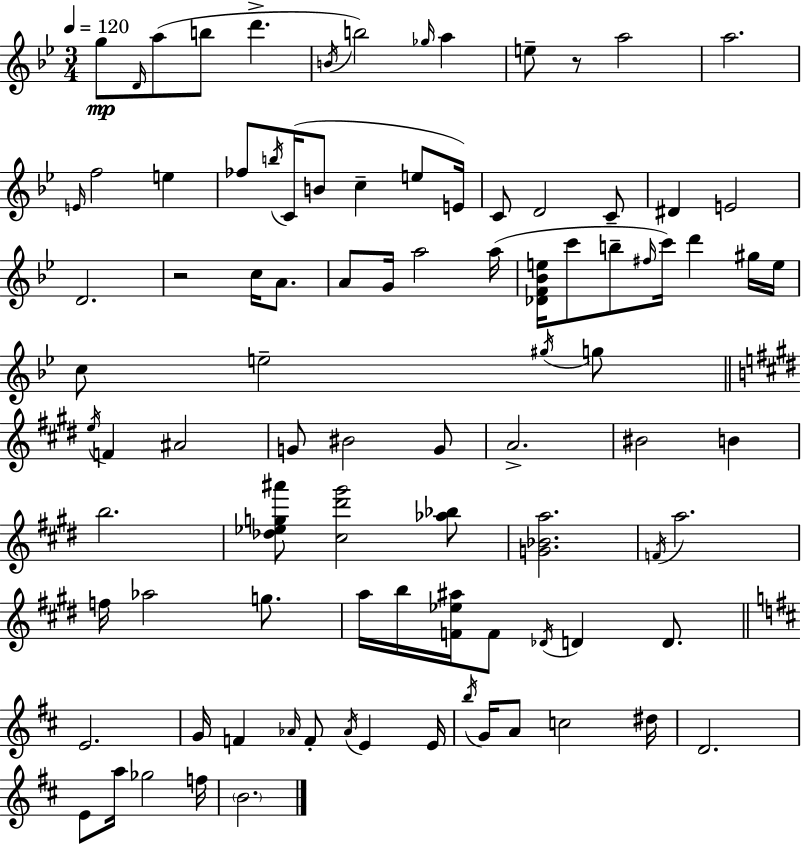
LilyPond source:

{
  \clef treble
  \numericTimeSignature
  \time 3/4
  \key g \minor
  \tempo 4 = 120
  g''8\mp \grace { d'16 }( a''8 b''8 d'''4.-> | \acciaccatura { b'16 }) b''2 \grace { ges''16 } a''4 | e''8-- r8 a''2 | a''2. | \break \grace { e'16 } f''2 e''4 | fes''8 \acciaccatura { b''16 }( c'16 b'8 c''4-- e''8 e'16) | c'8 d'2 c'8-- | dis'4 e'2 | \break d'2. | r2 c''16 a'8. | a'8 g'16 a''2 a''16( | <des' f' bes' e''>16 c'''8 b''8-- \grace { fis''16 } c'''16) d'''4 gis''16 e''16 | \break c''8 e''2-- \acciaccatura { gis''16 } g''8 | \bar "||" \break \key e \major \acciaccatura { e''16 } f'4 ais'2 | g'8 bis'2 g'8 | a'2.-> | bis'2 b'4 | \break b''2. | <des'' ees'' g'' ais'''>8 <cis'' dis''' gis'''>2 <aes'' bes''>8 | <g' bes' a''>2. | \acciaccatura { f'16 } a''2. | \break f''16 aes''2 g''8. | a''16 b''16 <f' ees'' ais''>16 f'8 \acciaccatura { des'16 } d'4 d'8. | \bar "||" \break \key b \minor e'2. | g'16 f'4 \grace { aes'16 } f'8-. \acciaccatura { aes'16 } e'4 e'16 | \acciaccatura { b''16 } g'16 a'8 c''2 dis''16 | d'2. | \break e'8 a''16 ges''2 f''16 | \parenthesize b'2. | \bar "|."
}